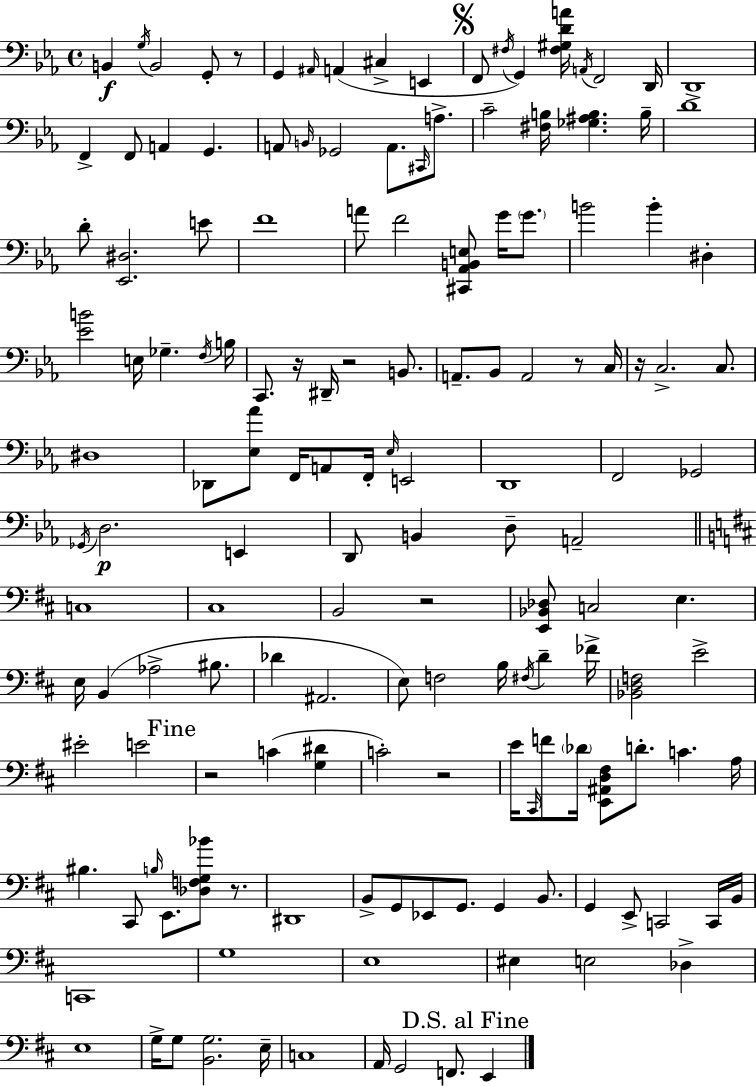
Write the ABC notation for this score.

X:1
T:
M:C
L:1/8
K:Eb clef=bass
!f!=B,,2 {/G,/2} =B,,4 .G,, z | G,,2 {^A,,/2} (=A,,2 !accent!^C,2 =E,,2 !segno!| F,, {/^F,/2} G,,2) [^F,^G,D=A]/2 {/=A,,/2} =F,,4 D,,/2 | !accent!D,,8 |
!accent!F,,2 F,, =A,,2 G,,3 | =A,, {=B,,/2} _G,,4 =A,,3/2 {^C,,/2} !accent!=A,3/2 | !tenuto!C4 [^F,=B,]/2 [_G,^A,=B,]3 !tenuto!=B,/2 | D8 |
.D [E,,^D,]6 =E | F8 | =A F4 [^C,,_A,,=B,,=E,] G/2 G3/2 | =B4 .=B2 .^D,2 |
[E=B]4 =E,/2 !tenuto!_G,3 {/F,/2} =B,/2 | C,,3/2 z/2 !tenuto!^D,,/2 z4 =B,,3/2 | !tenuto!=A,,3/2 B,, =A,,4 z C,/2 | z/2 !accent!C,6 C,3/2 |
^D,8 | _D,, [E,A] F,,/2 =A,, .F,,/2 {E,/2} =E,,4 | D,,8 | F,,4 _G,,4 |
{/_G,,/2} !p!D,6 =E,,2 | D,, =B,,2 !tenuto!D, !tenuto!=A,,4 ||
K:D clef=bass
=C,8 | C,8 | B,,4 z4 | [E,,_B,,_D,] =C,4 E,3 |
E,/2 (B,,2 !accent!_A,4 ^B,3/2 | _D2 ^A,,6 | E,) =F,4 B,/2 {/^F,/2} !tenuto!D2 !accent!_F/2 | [_B,,D,=F,]4 !accent!E4 |
.^E4 =E4 "^Fine"| z4 (=C2 [G,^D]2 | .=C4) z4 | E/2 {C,,/2} =F _D/2 [E,,^A,,=D,^F,] .=D3/2 =C3 =A,/2 |
^B,3 C,, {=B,/2} E,,3/2 [_D,=F,G,_B] z3/2 | ^D,,8 | !accent!B,, G,, _E,, G,,3/2 G,,2 B,,3/2 | G,,2 !accent!E,, =C,,4 =C,,/2 B,,/2 |
=C,,8 | G,8 | E,8 | ^E,2 =E,4 !accent!_D,2 |
E,8 | !accent!G,/2 G, [B,,G,]6 !tenuto!E,/2 | =C,8 | A,,/2 G,,4 =F,,3/2 E,,2 "^D.S. al Fine"|]